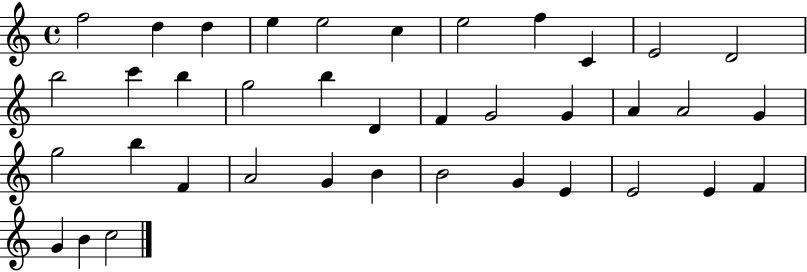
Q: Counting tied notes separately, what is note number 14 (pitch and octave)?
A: B5